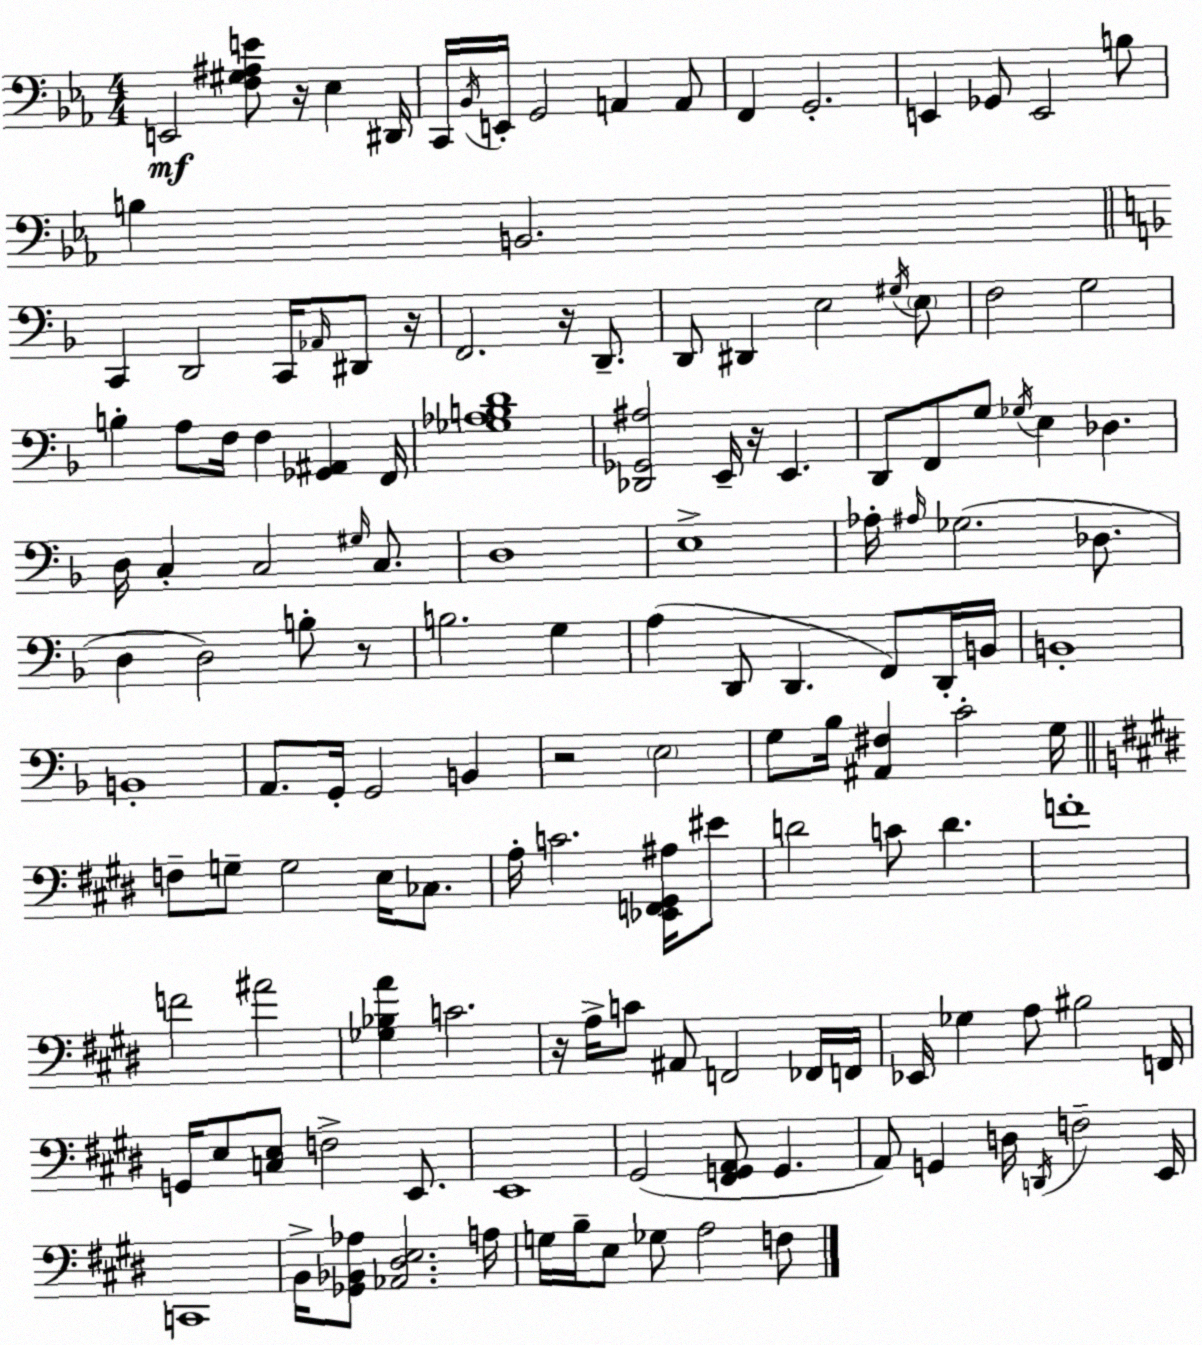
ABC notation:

X:1
T:
M:4/4
L:1/8
K:Cm clef=bass
!mf!=E,,4 [F,^G,^A,=E] z/2 _E,2 ^D,,/2 | C,,/2 {/B,,/2} .=E,,/2 G,,4 =A,,2 =A,, | F,,2 .G,,6 | =E,,2 _G,, =E,,4 =B, |
=B,2 =B,,6 ||
K:F clef=bass
C,,2 D,,4 C,,/2 {_A,,/2} ^D,, z/2 | F,,6 z/2 !tenuto!D,,3/2 | D,, ^D,,2 E,4 {/^G,/2} E, | F,4 G,4 |
.=B,2 A, F,/2 F,2 [_G,,^A,,]2 F,,/2 | [_G,_A,=B,D]8 | [_D,,_G,,^A,]4 !tenuto!E,,/2 z/2 E,,3 | D,, F,, G, {/_G,/2} E,2 _D,3 |
D,/2 .C,2 C,4 {^G,/2} C,3/2 | D,8 | !accent!E,8 | ._A,/2 {^A,/2} (_G,6 _D,3/2 |
D,2 D,4) .=B, z | =B,6 G,2 | (A,2 D,, D,,3 F,,) .D,,/2 =B,,/2 | .=B,,8 |
.=B,,8 | A,,3/2 .G,,/2 G,,4 =B,,2 | z4 E,4 | G, B,/2 [^A,,^F,]2 .C4 G,/2 ||
K:E clef=bass
!tenuto!=F, !tenuto!=G, =G,4 E,/2 _C,3/2 | .A,/2 =C6 [_E,,=F,,G,,^A,]/2 ^E | =D4 =C =D3 | .=F8 |
=F4 ^A4 | [_G,_B,A]2 =C6 | z/2 !accent!A,/2 =C ^A,, =F,,4 _F,,/2 =F,,/2 | _E,,/2 _G,2 A, ^B,4 =F,,/2 |
=G,,/2 E, [=C,E,] !accent!=F,4 E,,3/2 | E,,8 | (G,,4 [F,,=G,,A,,] =G,,3 | A,,) =G,,2 =D,/2 {/=D,,/2} !tenuto!=F,4 E,,/2 |
=C,,8 | !accent!B,,/2 [_G,,_B,,_A,] [_A,,D,E,]6 =A,/2 | =G,/2 !tenuto!B,/2 E, _G, A,4 =F, |]